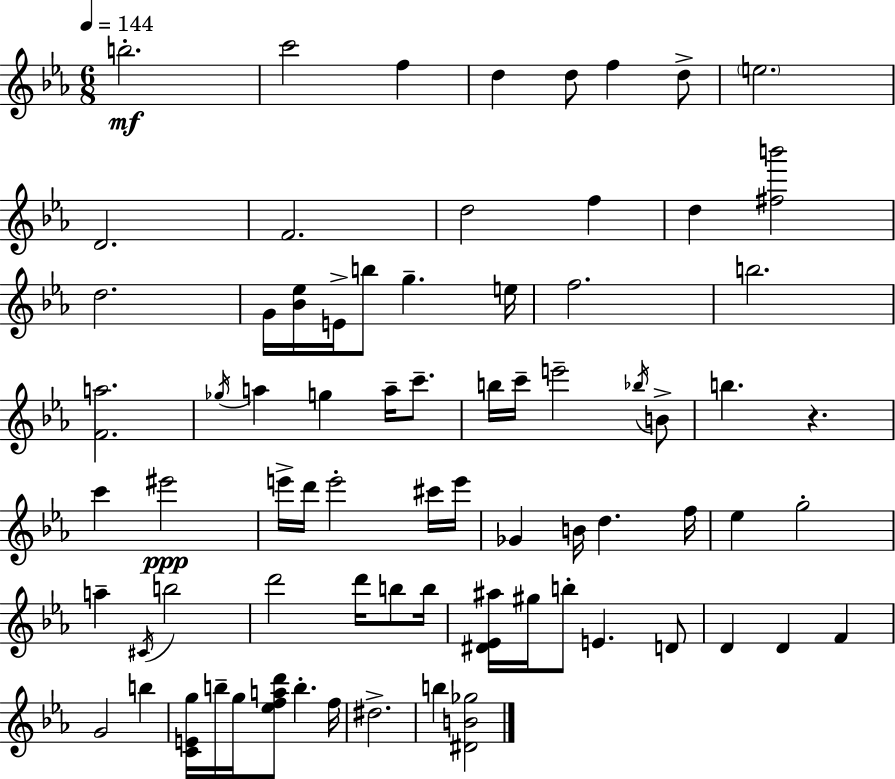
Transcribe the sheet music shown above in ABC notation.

X:1
T:
M:6/8
L:1/8
Q:1/4=144
K:Eb
!mf!.=b6 | c'4 f2 | d2 d f2 !accent!d | =e6 |
D6 | F6 | d4 f2 | d2 [^f=b']4 |
d6 | G/2 [Be]/2 !accent!=E/2 =b !tenuto!g3 =e/2 | f6 | =b6 |
[F=a]6 | {/_g/2} =a2 =g2 !tenuto!=a/2 !tenuto!c'3/2 | =b/2 !tenuto!c'/2 !tenuto!=e'4 {/_b/2} !accent!=B | =b3 z3 |
c'2 !ppp!^e'4 | !accent!=e'/2 d'/2 .=e'4 ^c'/2 =e'/2 | _G2 =B/2 d3 f/2 | e2 .g4 |
!tenuto!=a2 {/^C/2} =b4 | d'4 d'/2 =b =b/2 | [^DE^a]/2 ^g/2 .=b =E3 =D | D2 D2 F2 |
G4 =b2 | [C=Eg]/2 !tenuto!=b/2 g/2 [_ef=ad'] .=b3 f/2 | !accent!^d6 | =b2 [^D=B_g]4 |]